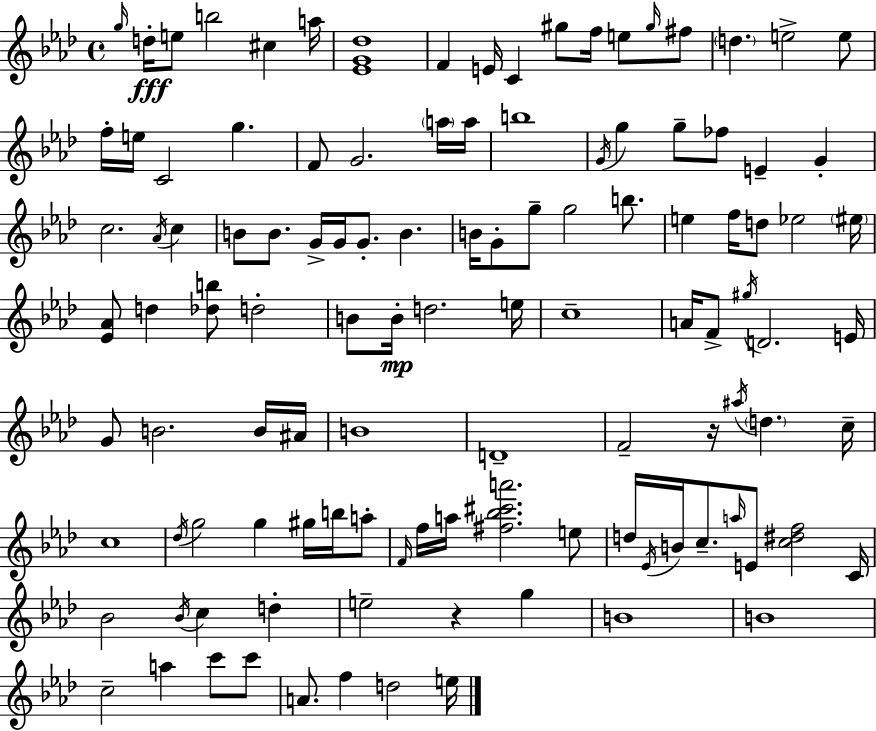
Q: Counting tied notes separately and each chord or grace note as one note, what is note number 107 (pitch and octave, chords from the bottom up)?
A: C6